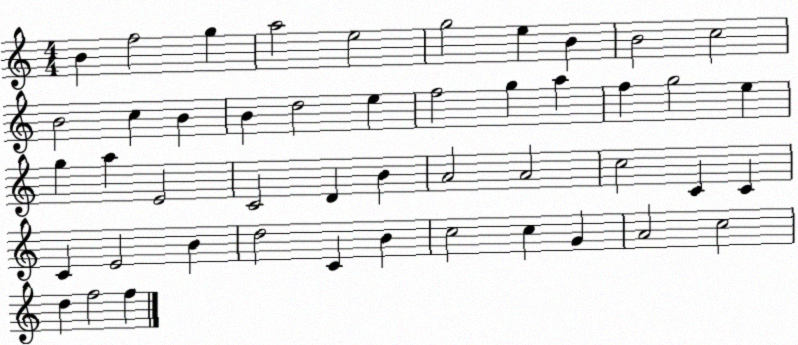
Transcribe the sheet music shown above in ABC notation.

X:1
T:
M:4/4
L:1/8
K:C
B2 f4 g2 | a4 e4 | g4 e2 B2 | B4 c4 |
B4 c2 B2 | B2 d4 e2 | f4 g2 a2 | f2 g4 e2 |
g2 a2 E4 | C4 D2 B2 | A4 A4 | c4 C2 C2 |
C2 E4 B2 | d4 C2 B2 | c4 c2 G2 | A4 c4 |
d2 f4 f2 |]